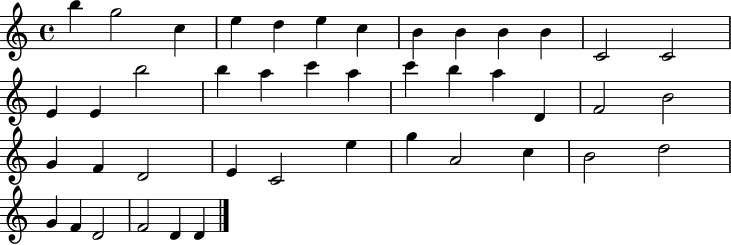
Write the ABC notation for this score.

X:1
T:
M:C
L:1/8
K:C
b2 g4 c2 | e2 d2 e2 c2 | B2 B2 B2 B2 | C4 C4 |
E2 E2 b4 | b2 a2 c'2 a2 | c'2 b2 a2 D2 | F4 B4 |
G2 F2 D4 | E2 C4 e2 | g2 A4 c2 | B4 d4 |
G2 F2 D4 | F4 D2 D2 |]